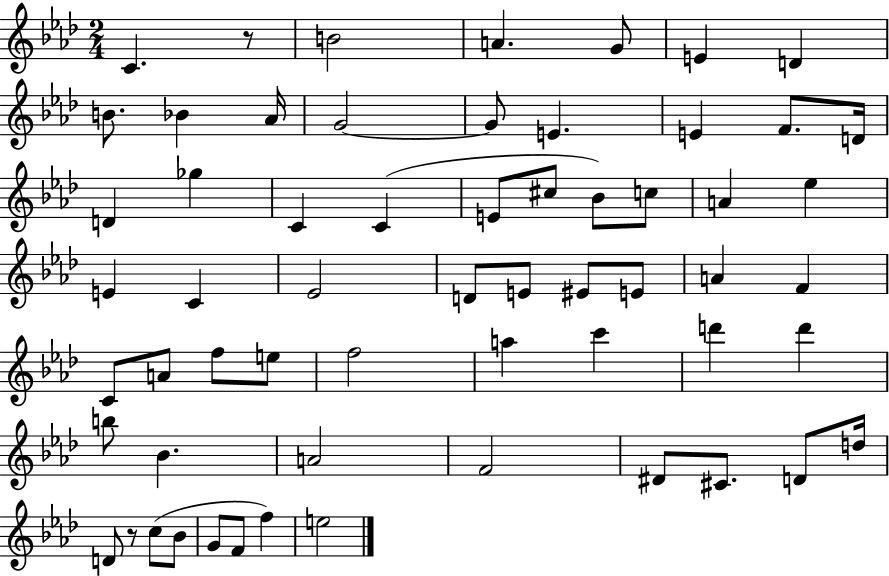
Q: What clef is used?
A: treble